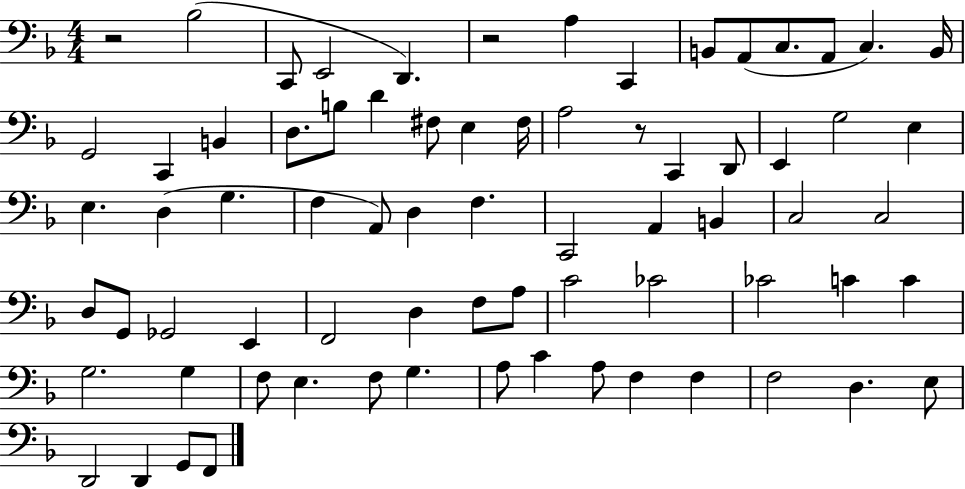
R/h Bb3/h C2/e E2/h D2/q. R/h A3/q C2/q B2/e A2/e C3/e. A2/e C3/q. B2/s G2/h C2/q B2/q D3/e. B3/e D4/q F#3/e E3/q F#3/s A3/h R/e C2/q D2/e E2/q G3/h E3/q E3/q. D3/q G3/q. F3/q A2/e D3/q F3/q. C2/h A2/q B2/q C3/h C3/h D3/e G2/e Gb2/h E2/q F2/h D3/q F3/e A3/e C4/h Cb4/h Cb4/h C4/q C4/q G3/h. G3/q F3/e E3/q. F3/e G3/q. A3/e C4/q A3/e F3/q F3/q F3/h D3/q. E3/e D2/h D2/q G2/e F2/e